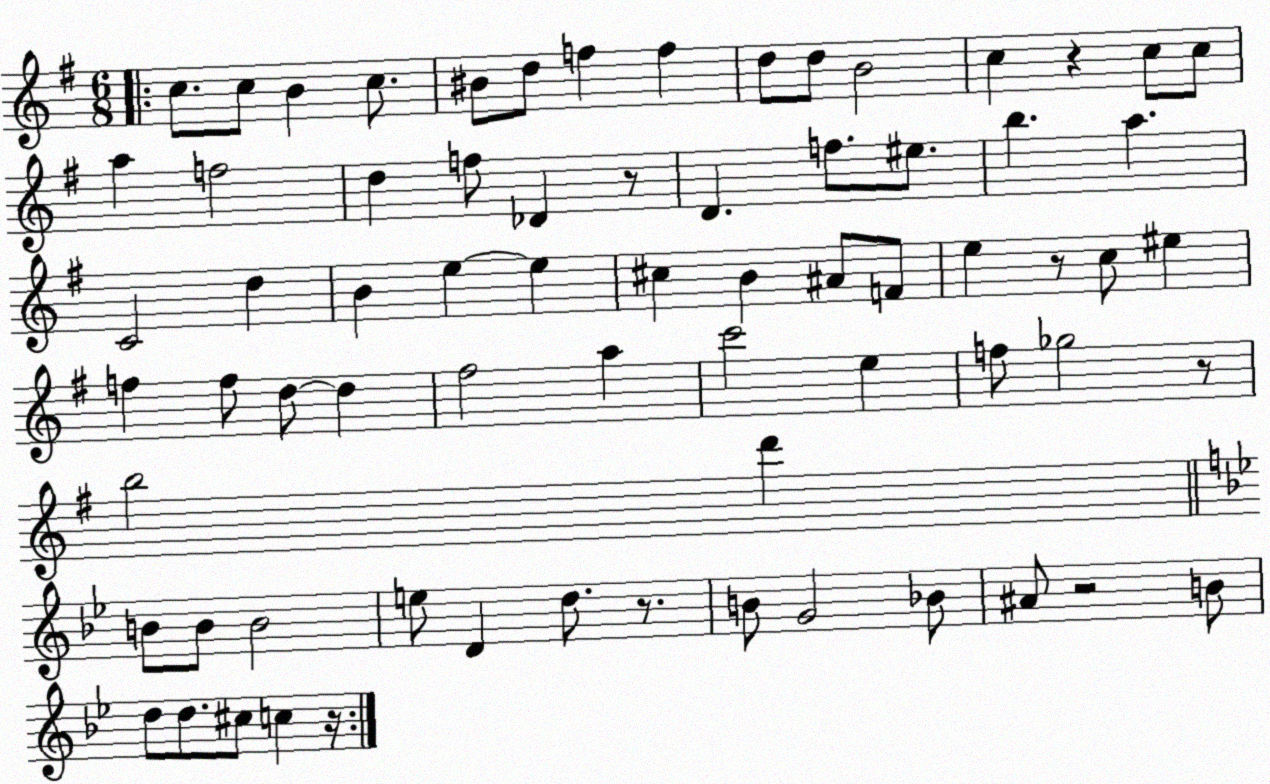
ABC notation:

X:1
T:
M:6/8
L:1/8
K:G
|: c3/2 c B2 c3/2 | ^B d =f2 =f2 | d d B4 | c2 z2 c c |
a2 =f4 | d2 =f _D2 z | D3 =f3/2 ^e3/2 | b3 a3 |
C4 d2 | B2 e2- e2 | ^c2 B2 ^A =F | e2 z c ^e2 |
=f2 =f d- d2 | f4 a2 | c'4 e2 | =f _g4 z |
b4 d'2 ||
K:Gm
=B =B =B4 | =e D2 d3/2 z3/2 | =B G4 _B | ^A z4 =B |
d d3/2 ^c =c2 z/2 :|